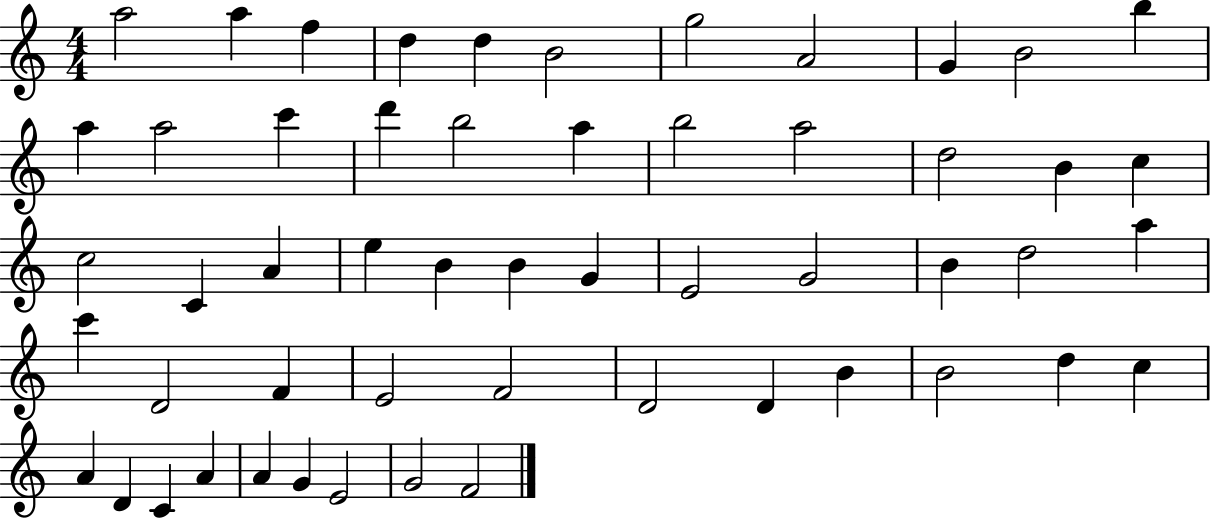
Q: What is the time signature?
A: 4/4